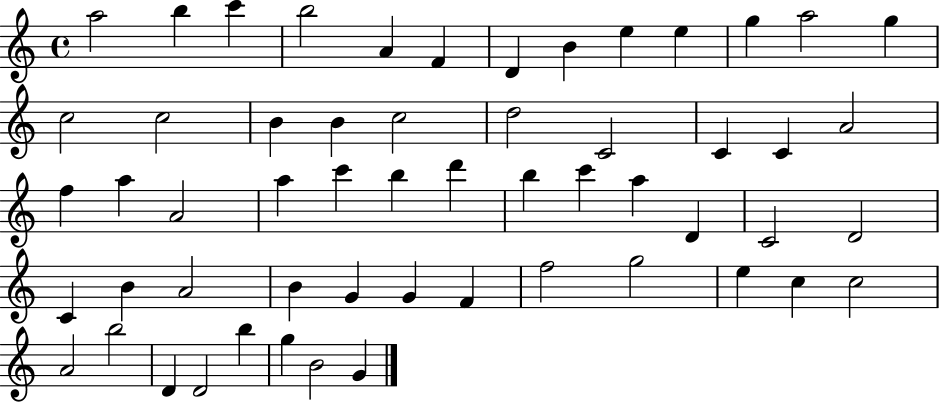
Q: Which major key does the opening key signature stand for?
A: C major